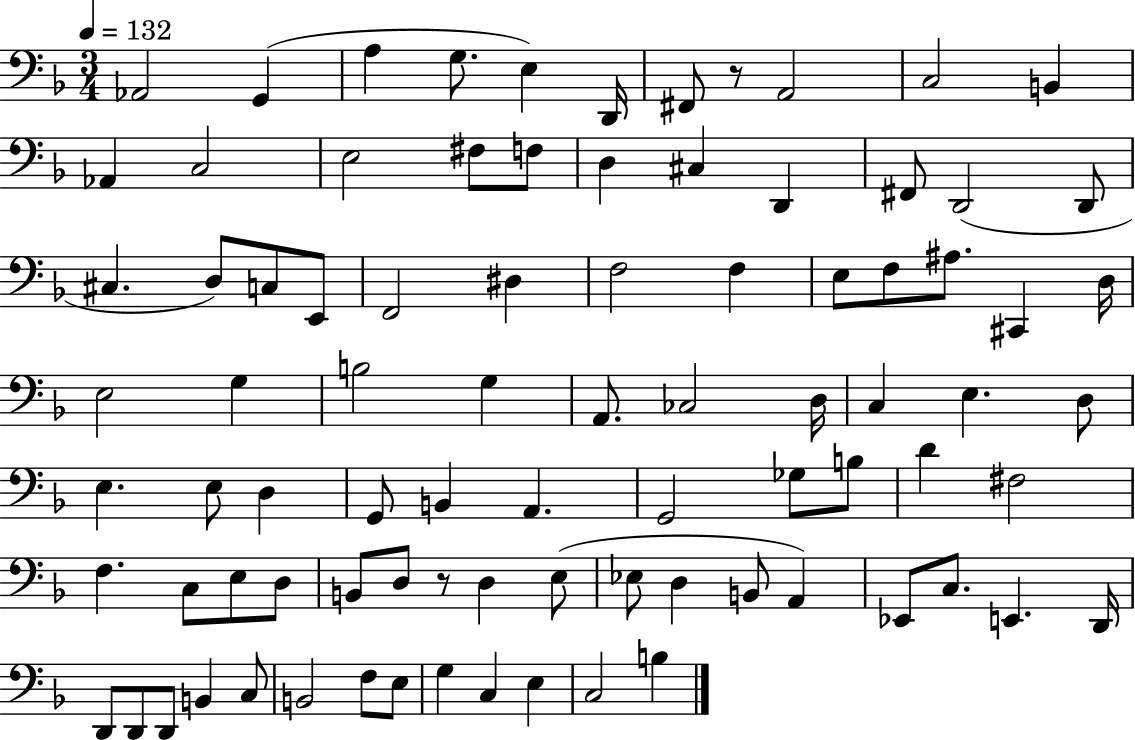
X:1
T:
M:3/4
L:1/8
Q:1/4=132
K:F clef=bass
_A,,4 (G,,2 | A,2 G,3/2 E,2) D,,/2 | ^F,, z A,,4 | C,4 =B,,2 |
_A,,2 C,4 | E,4 ^F, =F, | D,2 ^C,2 D,,2 | ^F,, (D,,4 D,, |
^C,3 D,) =C, E,, | F,,4 ^D,2 | F,4 F,2 | E, F, ^A,3/2 ^C,,2 D,/2 |
E,4 G,2 | =B,4 G,2 | A,,3/2 _C,4 D,/2 | C,2 E,3 D, |
E,3 E, D,2 | G,, =B,,2 A,,3 | G,,4 _G, =B, | D2 ^F,4 |
F,3 C, E, D, | =B,, D, z D,2 (E, | _E, D,2 =B,, A,,2) | _E,, C,3/2 =E,,3 D,,/2 |
D,, D,, D,, =B,,2 C, | =B,,4 F, E, | G,2 C,2 E,2 | C,4 =B,2 |]